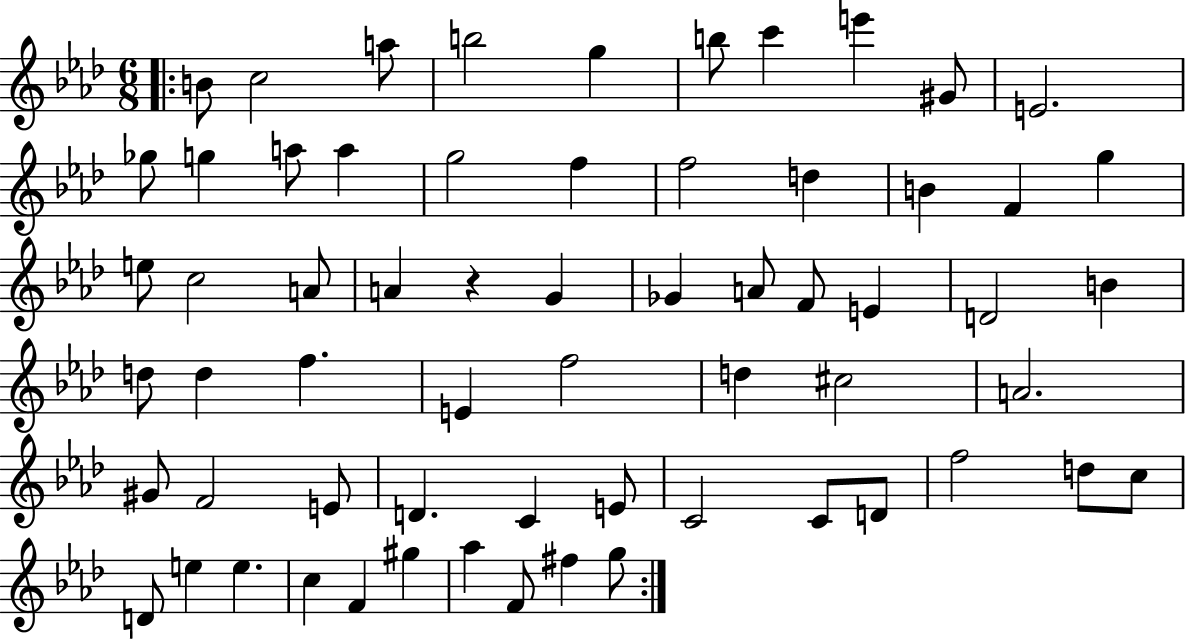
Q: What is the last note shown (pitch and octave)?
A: G5